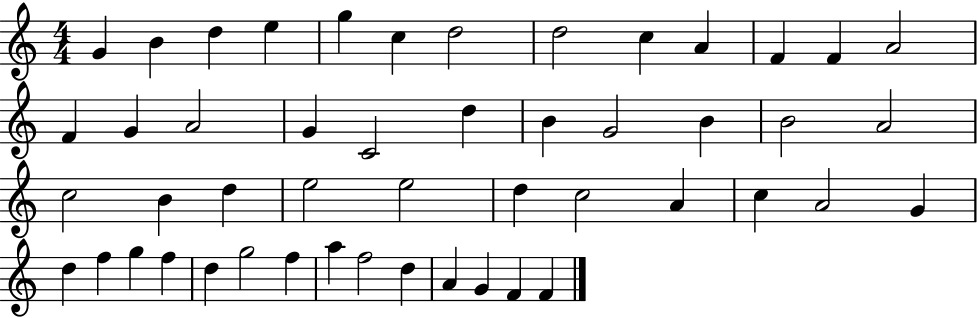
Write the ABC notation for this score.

X:1
T:
M:4/4
L:1/8
K:C
G2 B2 d2 e2 | g2 c2 d4 | d4 c2 A2 | F2 F2 A4 |
F2 G2 A4 | G2 C4 d2 | B2 G4 B2 | B4 A4 |
c4 B2 d2 | e4 e4 | d2 c4 A2 | c2 A4 G2 |
d2 f2 g2 f2 | d2 g4 f2 | a2 f4 d2 | A2 G2 F2 F2 |]